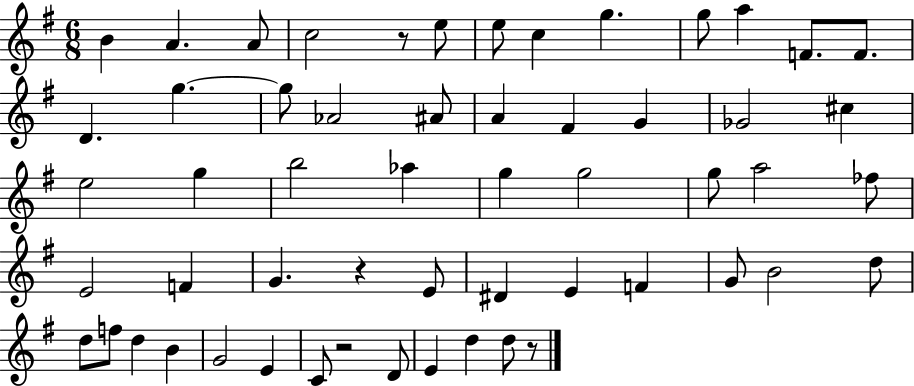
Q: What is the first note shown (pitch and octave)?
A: B4